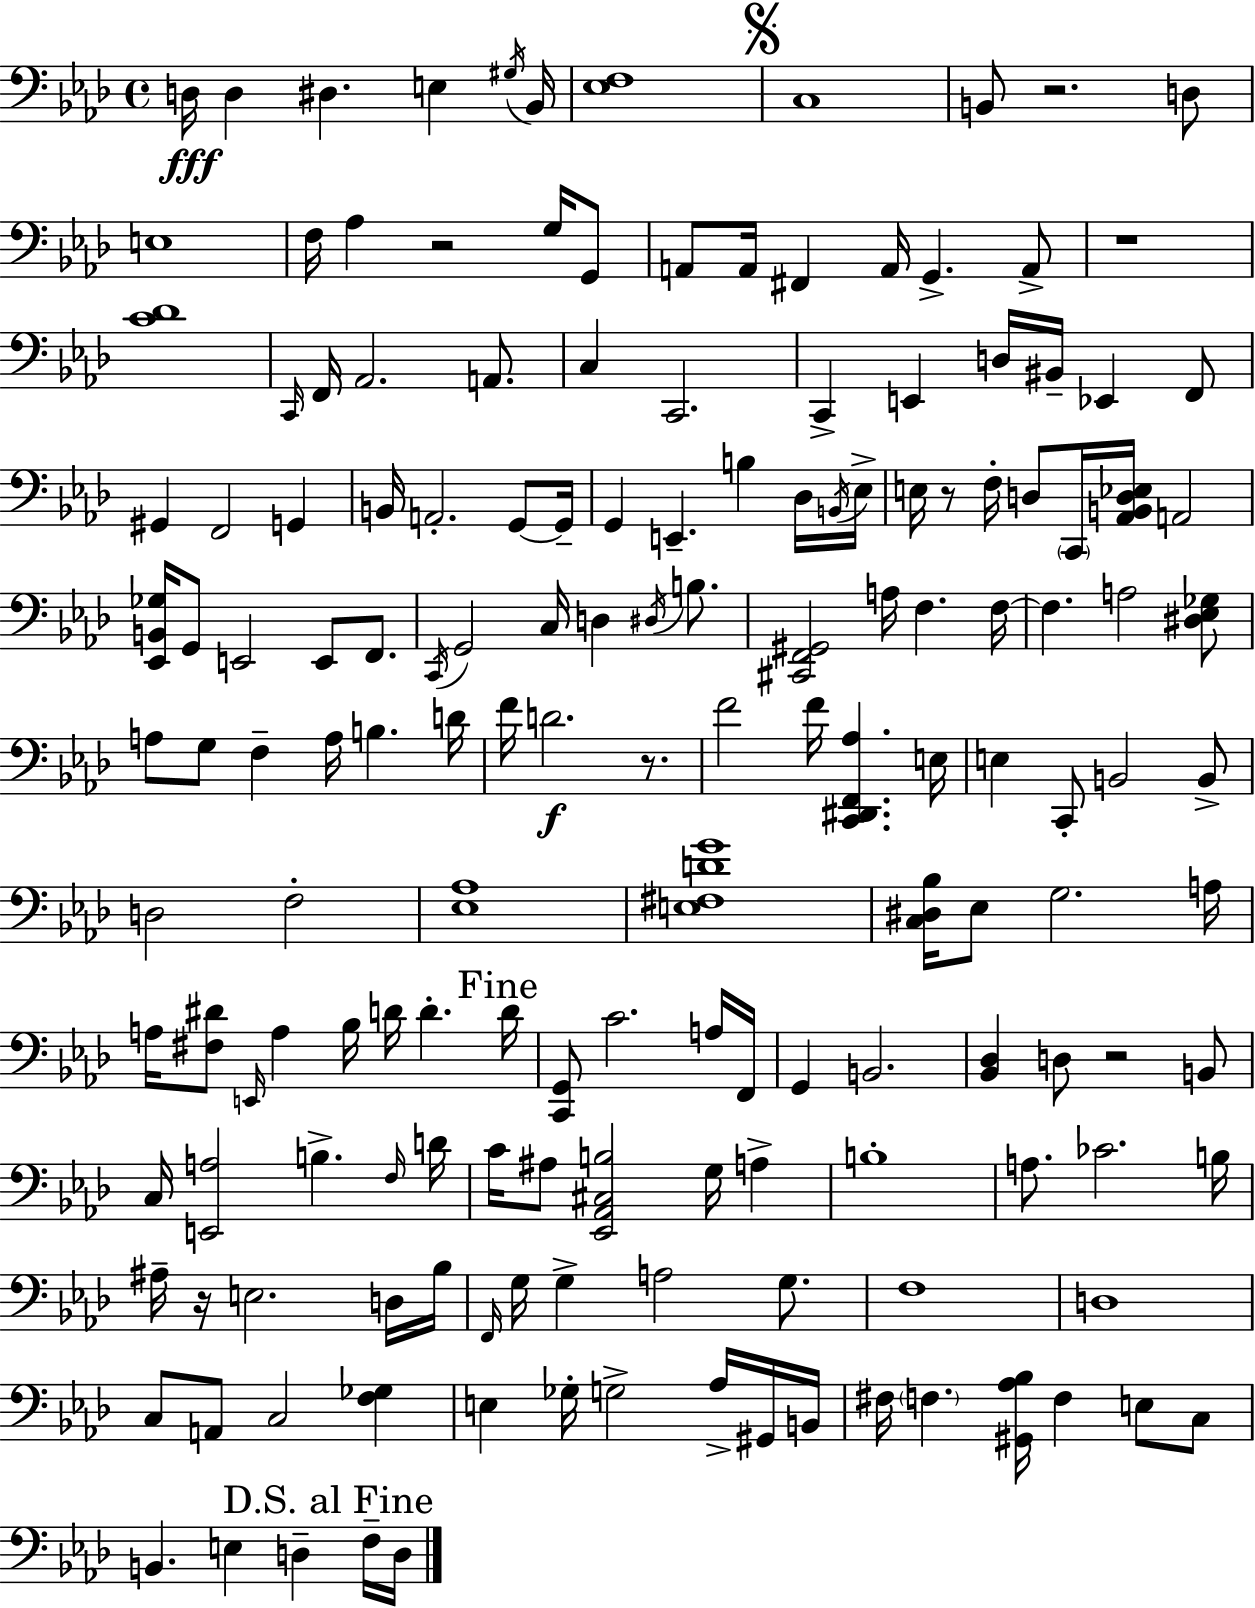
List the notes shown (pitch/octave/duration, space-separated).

D3/s D3/q D#3/q. E3/q {G#3/s} Bb2/s [Eb3,F3]/w C3/w B2/e R/h. D3/e E3/w F3/s Ab3/q R/h G3/s G2/e A2/e A2/s F#2/q A2/s G2/q. A2/e R/w [C4,Db4]/w {C2/s} F2/s Ab2/h. A2/e. C3/q C2/h. C2/q E2/q D3/s B#2/s Eb2/q F2/e G#2/q F2/h G2/q B2/s A2/h. G2/e G2/s G2/q E2/q. B3/q Db3/s {B2/s} Eb3/s E3/s R/e F3/s D3/e C2/s [Ab2,B2,D3,Eb3]/s A2/h [Eb2,B2,Gb3]/s G2/e E2/h E2/e F2/e. {C2/s} G2/h C3/s D3/q {D#3/s} B3/e. [C#2,F2,G#2]/h A3/s F3/q. F3/s F3/q. A3/h [D#3,Eb3,Gb3]/e A3/e G3/e F3/q A3/s B3/q. D4/s F4/s D4/h. R/e. F4/h F4/s [C2,D#2,F2,Ab3]/q. E3/s E3/q C2/e B2/h B2/e D3/h F3/h [Eb3,Ab3]/w [E3,F#3,D4,G4]/w [C3,D#3,Bb3]/s Eb3/e G3/h. A3/s A3/s [F#3,D#4]/e {E2/s} A3/q Bb3/s D4/s D4/q. D4/s [C2,G2]/e C4/h. A3/s F2/s G2/q B2/h. [Bb2,Db3]/q D3/e R/h B2/e C3/s [E2,A3]/h B3/q. {F3/s} D4/s C4/s A#3/e [Eb2,Ab2,C#3,B3]/h G3/s A3/q B3/w A3/e. Cb4/h. B3/s A#3/s R/s E3/h. D3/s Bb3/s {F2/s} G3/s G3/q A3/h G3/e. F3/w D3/w C3/e A2/e C3/h [F3,Gb3]/q E3/q Gb3/s G3/h Ab3/s G#2/s B2/s F#3/s F3/q. [G#2,Ab3,Bb3]/s F3/q E3/e C3/e B2/q. E3/q D3/q F3/s D3/s